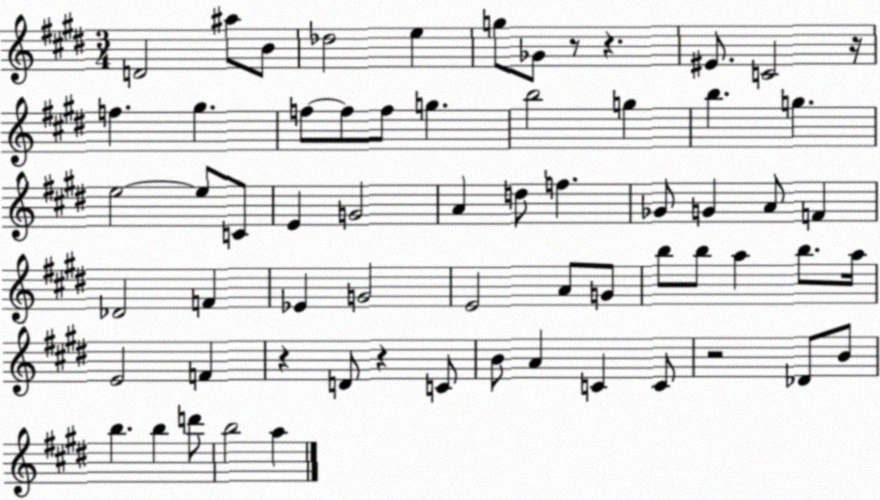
X:1
T:
M:3/4
L:1/8
K:E
=D4 ^a B | _d4 e2 | =g _G z z3 | ^E3/2 =C4 z/2 |
=f3 g3 | =f- =f =f =g3 | b4 =g2 | b3 =g3 |
e4- e =C | E2 =G4 | A2 =d =f3 | _G =G2 A =F2 |
_D4 =F2 | _E2 =G4 | E4 A =G | b b a2 b3/2 a/2 |
E4 =F2 | z2 =D z2 =C | B A2 =C2 =C | z4 _D B |
b3 b2 =d' | b4 a2 |]